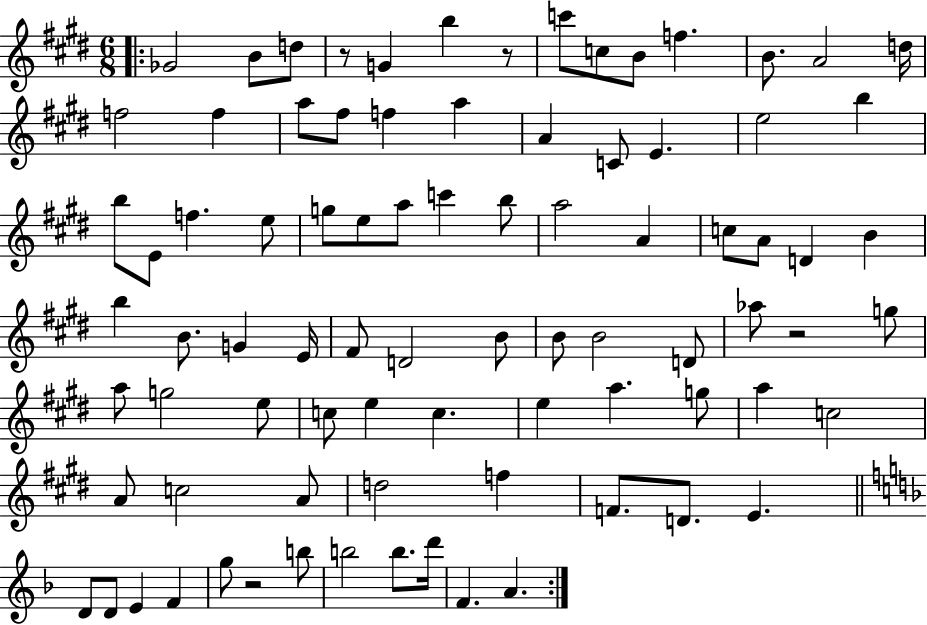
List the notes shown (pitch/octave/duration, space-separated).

Gb4/h B4/e D5/e R/e G4/q B5/q R/e C6/e C5/e B4/e F5/q. B4/e. A4/h D5/s F5/h F5/q A5/e F#5/e F5/q A5/q A4/q C4/e E4/q. E5/h B5/q B5/e E4/e F5/q. E5/e G5/e E5/e A5/e C6/q B5/e A5/h A4/q C5/e A4/e D4/q B4/q B5/q B4/e. G4/q E4/s F#4/e D4/h B4/e B4/e B4/h D4/e Ab5/e R/h G5/e A5/e G5/h E5/e C5/e E5/q C5/q. E5/q A5/q. G5/e A5/q C5/h A4/e C5/h A4/e D5/h F5/q F4/e. D4/e. E4/q. D4/e D4/e E4/q F4/q G5/e R/h B5/e B5/h B5/e. D6/s F4/q. A4/q.